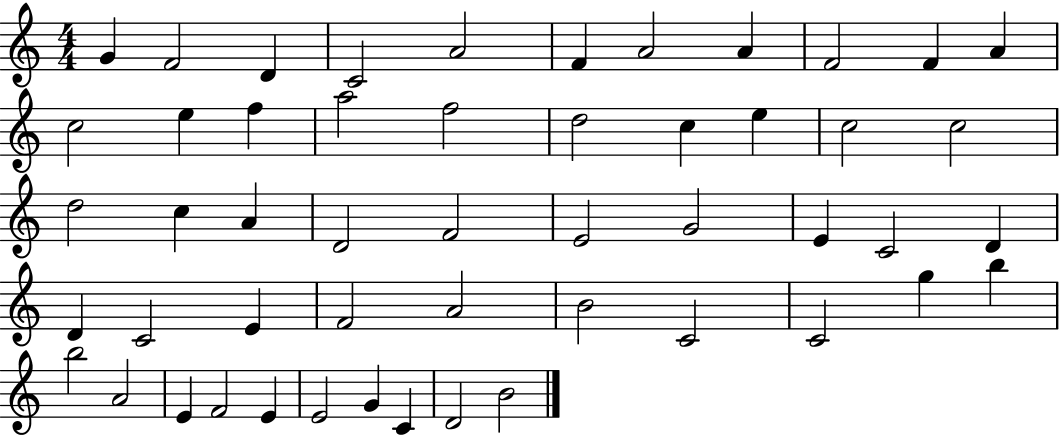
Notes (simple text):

G4/q F4/h D4/q C4/h A4/h F4/q A4/h A4/q F4/h F4/q A4/q C5/h E5/q F5/q A5/h F5/h D5/h C5/q E5/q C5/h C5/h D5/h C5/q A4/q D4/h F4/h E4/h G4/h E4/q C4/h D4/q D4/q C4/h E4/q F4/h A4/h B4/h C4/h C4/h G5/q B5/q B5/h A4/h E4/q F4/h E4/q E4/h G4/q C4/q D4/h B4/h